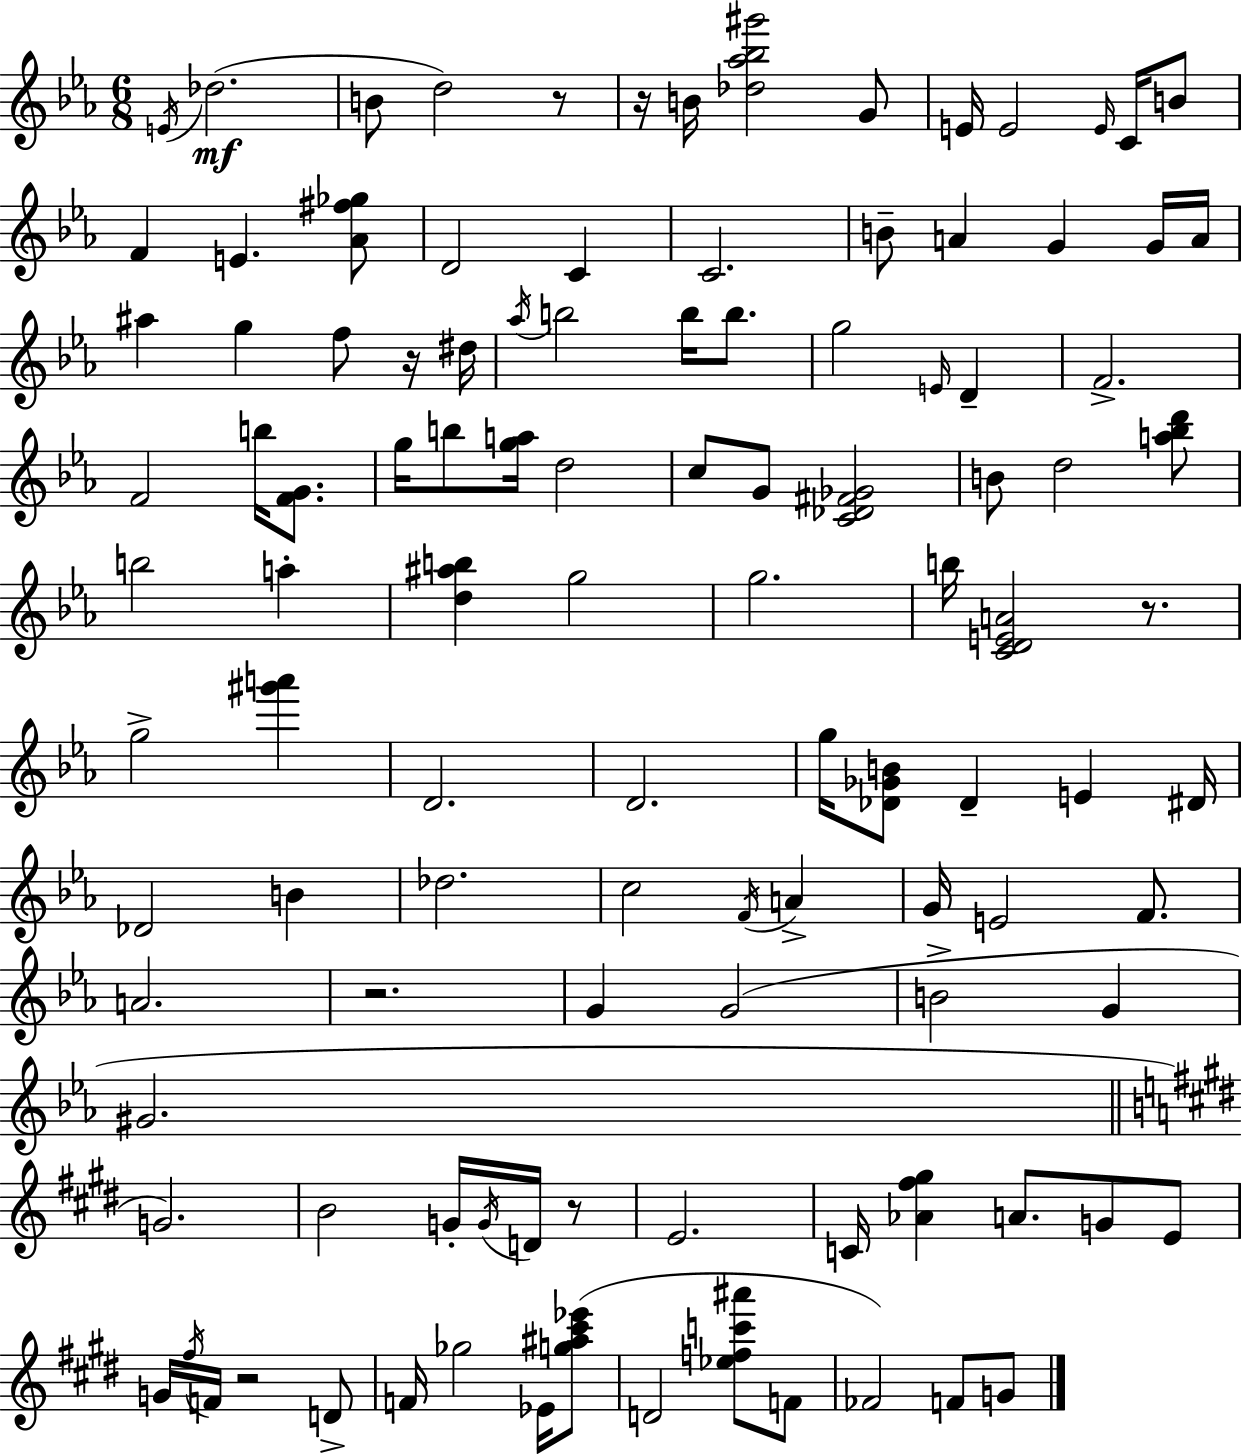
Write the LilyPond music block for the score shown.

{
  \clef treble
  \numericTimeSignature
  \time 6/8
  \key c \minor
  \acciaccatura { e'16 }(\mf des''2. | b'8 d''2) r8 | r16 b'16 <des'' aes'' bes'' gis'''>2 g'8 | e'16 e'2 \grace { e'16 } c'16 b'8 | \break f'4 e'4. <aes' fis'' ges''>8 | d'2 c'4 | c'2. | b'8-- a'4 g'4 g'16 a'16 | \break ais''4 g''4 f''8 r16 dis''16 | \acciaccatura { aes''16 } b''2 b''16 b''8. | g''2 \grace { e'16 } d'4-- | f'2.-> | \break f'2 b''16 <f' g'>8. | g''16 b''8 <g'' a''>16 d''2 | c''8 g'8 <c' des' fis' ges'>2 | b'8 d''2 <a'' bes'' d'''>8 | \break b''2 a''4-. | <d'' ais'' b''>4 g''2 | g''2. | b''16 <c' d' e' a'>2 r8. | \break g''2-> <gis''' a'''>4 | d'2. | d'2. | g''16 <des' ges' b'>8 des'4-- e'4 dis'16 | \break des'2 b'4 | des''2. | c''2 \acciaccatura { f'16 } a'4-> | g'16 e'2 f'8. | \break a'2. | r2. | g'4 g'2( | b'2-> g'4 | \break gis'2. | \bar "||" \break \key e \major g'2.) | b'2 g'16-. \acciaccatura { g'16 } d'16 r8 | e'2. | c'16 <aes' fis'' gis''>4 a'8. g'8 e'8 | \break g'16 \acciaccatura { fis''16 } f'16 r2 d'8-> | f'16 ges''2 ees'16 <g'' ais'' cis''' ees'''>8( | d'2 <ees'' f'' c''' ais'''>8 f'8 | fes'2) f'8 g'8 | \break \bar "|."
}